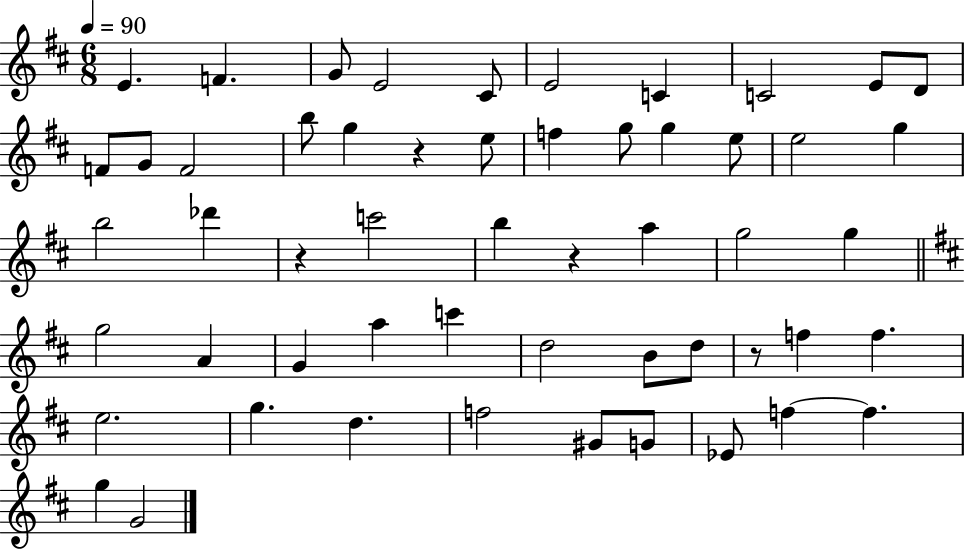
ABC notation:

X:1
T:
M:6/8
L:1/8
Q:1/4=90
K:D
E3 =F3 | G E4 C | E4 =C2 | =C4 E D |
=F G =F4 | b g2 z2 e | =f2 g g2 e | e4 g2 |
b4 _d'2 | z2 =c'4 | b2 z2 a2 | g4 g2 ||
K:D
g4 A2 | G2 a2 =c'2 | d4 B d | z =f2 =f3 |
e6 | g3 d3 | =f4 ^G =G | _E =f2- =f3 |
g2 G4 |]